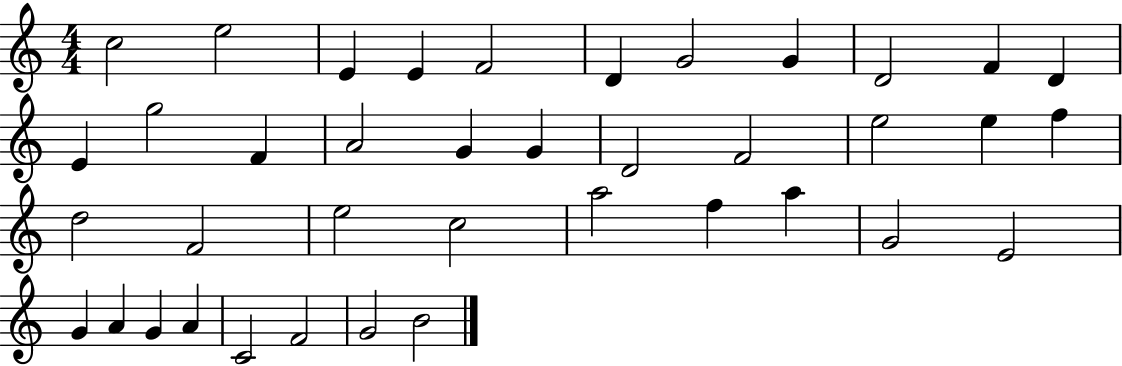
{
  \clef treble
  \numericTimeSignature
  \time 4/4
  \key c \major
  c''2 e''2 | e'4 e'4 f'2 | d'4 g'2 g'4 | d'2 f'4 d'4 | \break e'4 g''2 f'4 | a'2 g'4 g'4 | d'2 f'2 | e''2 e''4 f''4 | \break d''2 f'2 | e''2 c''2 | a''2 f''4 a''4 | g'2 e'2 | \break g'4 a'4 g'4 a'4 | c'2 f'2 | g'2 b'2 | \bar "|."
}